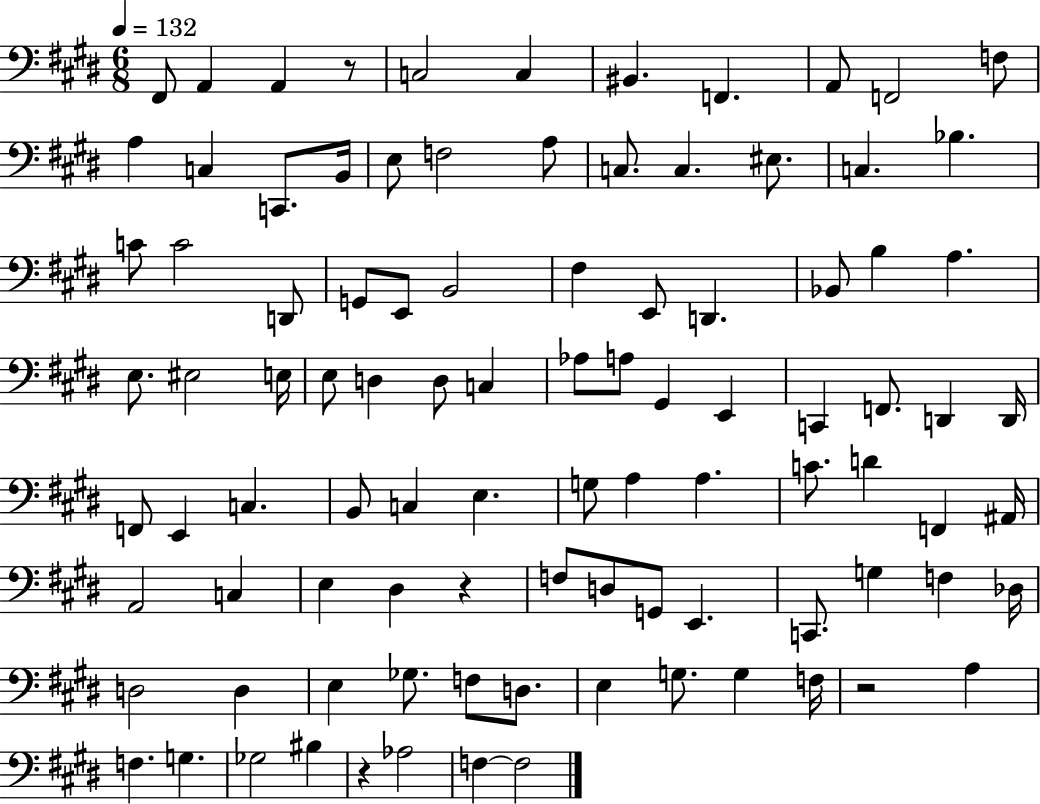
F#2/e A2/q A2/q R/e C3/h C3/q B#2/q. F2/q. A2/e F2/h F3/e A3/q C3/q C2/e. B2/s E3/e F3/h A3/e C3/e. C3/q. E#3/e. C3/q. Bb3/q. C4/e C4/h D2/e G2/e E2/e B2/h F#3/q E2/e D2/q. Bb2/e B3/q A3/q. E3/e. E#3/h E3/s E3/e D3/q D3/e C3/q Ab3/e A3/e G#2/q E2/q C2/q F2/e. D2/q D2/s F2/e E2/q C3/q. B2/e C3/q E3/q. G3/e A3/q A3/q. C4/e. D4/q F2/q A#2/s A2/h C3/q E3/q D#3/q R/q F3/e D3/e G2/e E2/q. C2/e. G3/q F3/q Db3/s D3/h D3/q E3/q Gb3/e. F3/e D3/e. E3/q G3/e. G3/q F3/s R/h A3/q F3/q. G3/q. Gb3/h B#3/q R/q Ab3/h F3/q F3/h